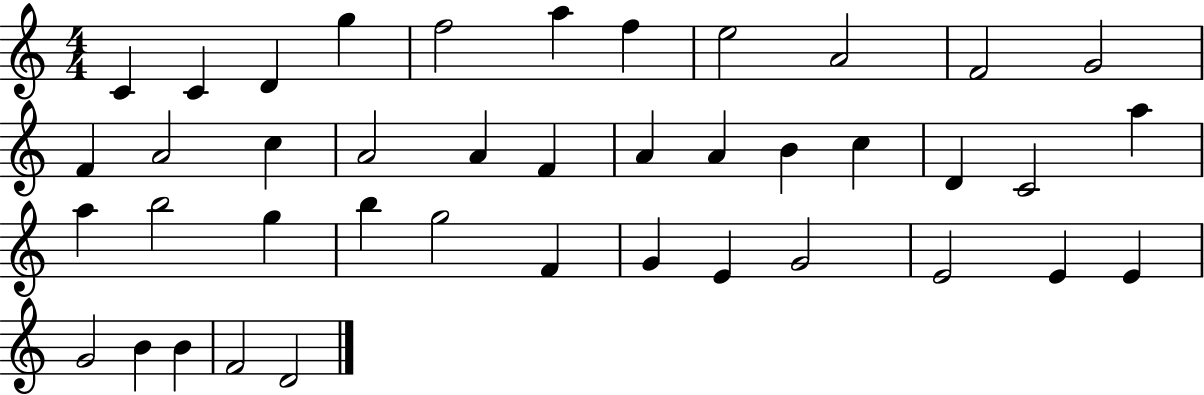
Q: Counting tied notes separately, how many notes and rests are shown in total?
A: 41